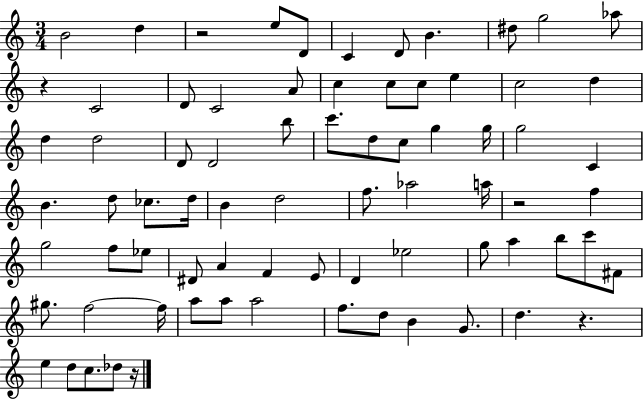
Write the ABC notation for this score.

X:1
T:
M:3/4
L:1/8
K:C
B4 d2 | z4 e D | C2 D B3 | ^d g4 _a |
z2 C4 | D C4 A | c2 c c e2 | c4 d2 |
d2 d4 | D D4 b | c'3/2 d c g2 g/2 | g4 C2 |
B3 d _c3/2 d/2 | B2 d4 | f3/2 _a4 =a/2 | z4 f2 |
g4 f _e | ^D A2 F2 E | D2 _e4 | g a2 b c' ^F |
^g3/2 f4- f/2 | a a a4 | f3/2 d B2 G3/2 | d3 z3 |
e2 d c3/2 _d z/2 |]